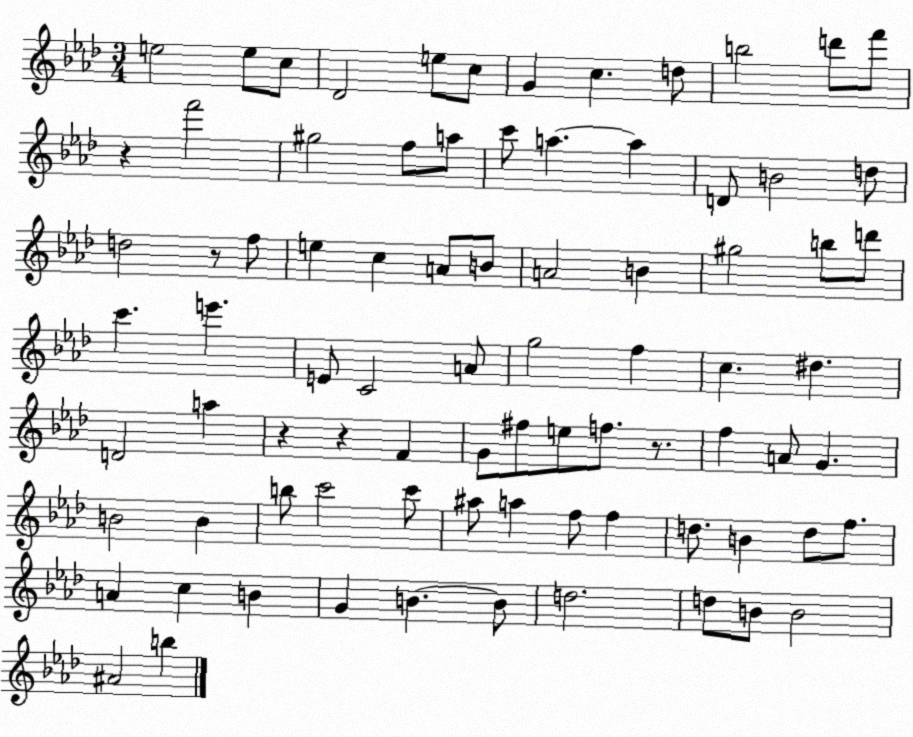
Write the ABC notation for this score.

X:1
T:
M:3/4
L:1/8
K:Ab
=e4 =e c | D4 =e c | G2 c3 =d | =b4 =d' f' |
z2 f'4 | ^g4 f =a | c' =a3- =a2 | =D =B4 =d |
=d4 z f | =e2 c2 =A =B | =A4 =B2 | ^g4 =b =d' |
c'3 =e'3 | =E C4 =A | g4 f2 | c3 ^d3 |
=D4 =a2 | z2 z2 F2 | G ^f =e =f3/2 z3/2 | f2 =A G3 |
=B4 =B2 | =b c'4 c' | ^a =a2 f f2 | =d3/2 =B2 =d f3/2 |
=A2 c2 =B2 | G2 =B3- =B | =d6 | =d =B =B4 |
^A4 =b2 |]